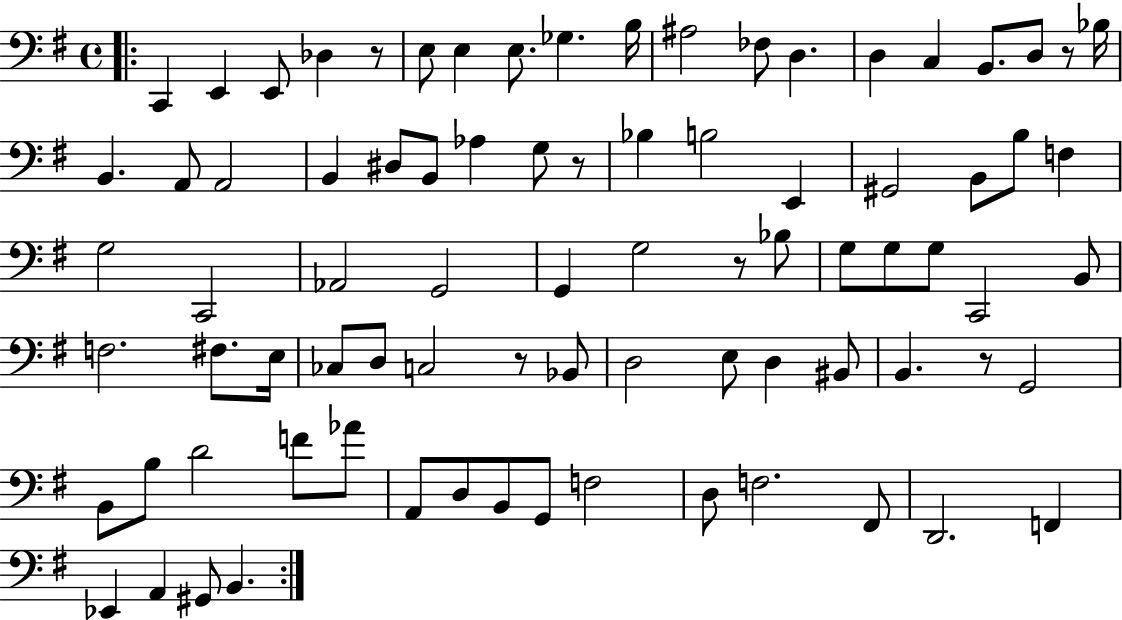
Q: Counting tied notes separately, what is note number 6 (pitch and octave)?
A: E3